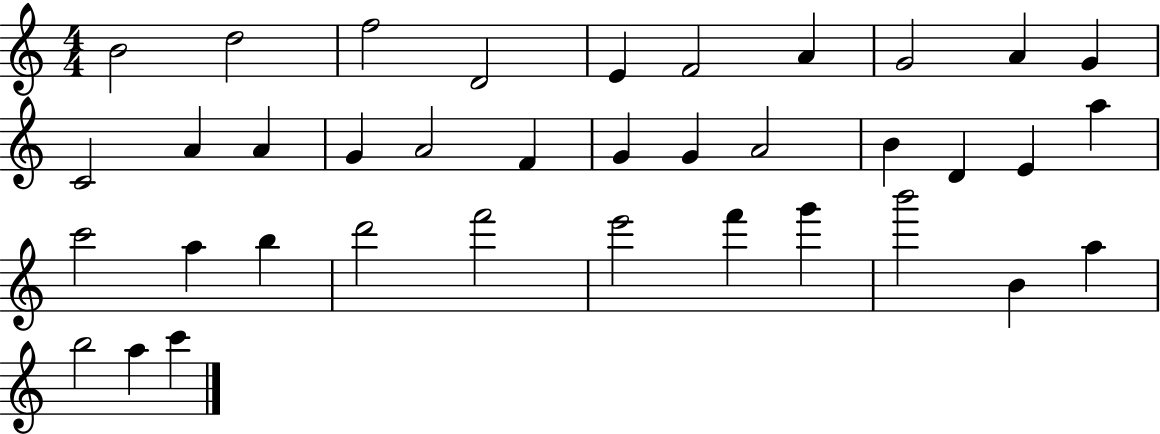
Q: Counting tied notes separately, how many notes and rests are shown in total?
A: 37